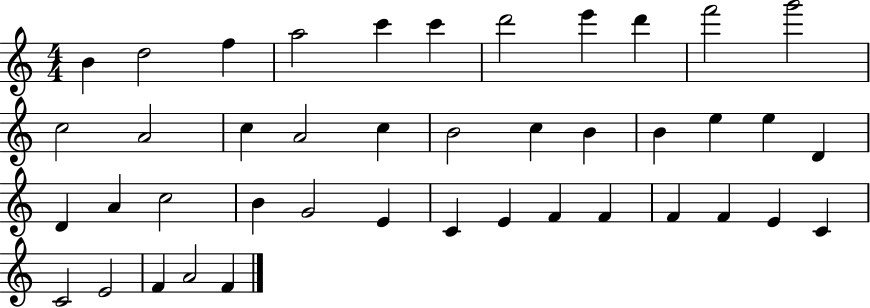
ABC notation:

X:1
T:
M:4/4
L:1/8
K:C
B2 d4 f2 | a4 c'2 c'2 | d'4 e'2 d'2 | f'4 g'4 |
c4 A4 | c2 A4 c2 | B4 c2 B2 | B2 e2 e2 D2 |
D2 A2 c4 | B2 G4 E2 | C2 E2 F2 F2 | F2 F2 E2 C2 |
C4 E4 | F2 A4 F2 |]